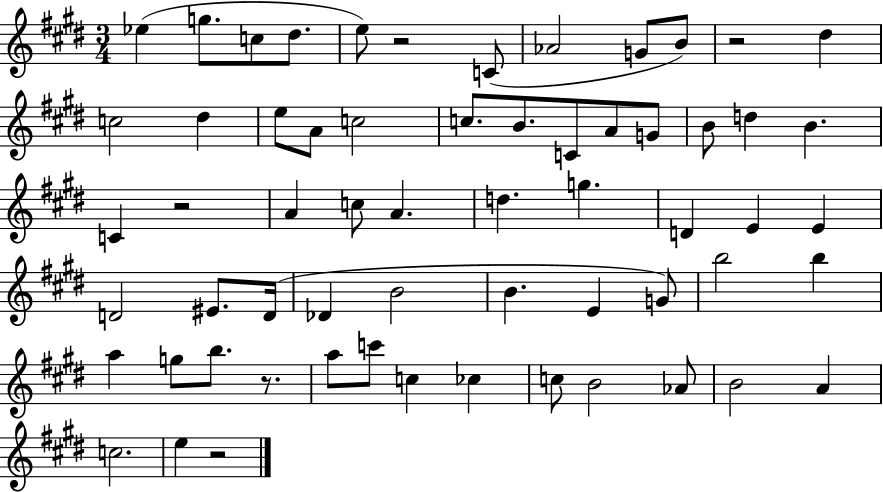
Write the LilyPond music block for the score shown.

{
  \clef treble
  \numericTimeSignature
  \time 3/4
  \key e \major
  ees''4( g''8. c''8 dis''8. | e''8) r2 c'8( | aes'2 g'8 b'8) | r2 dis''4 | \break c''2 dis''4 | e''8 a'8 c''2 | c''8. b'8. c'8 a'8 g'8 | b'8 d''4 b'4. | \break c'4 r2 | a'4 c''8 a'4. | d''4. g''4. | d'4 e'4 e'4 | \break d'2 eis'8. d'16( | des'4 b'2 | b'4. e'4 g'8) | b''2 b''4 | \break a''4 g''8 b''8. r8. | a''8 c'''8 c''4 ces''4 | c''8 b'2 aes'8 | b'2 a'4 | \break c''2. | e''4 r2 | \bar "|."
}